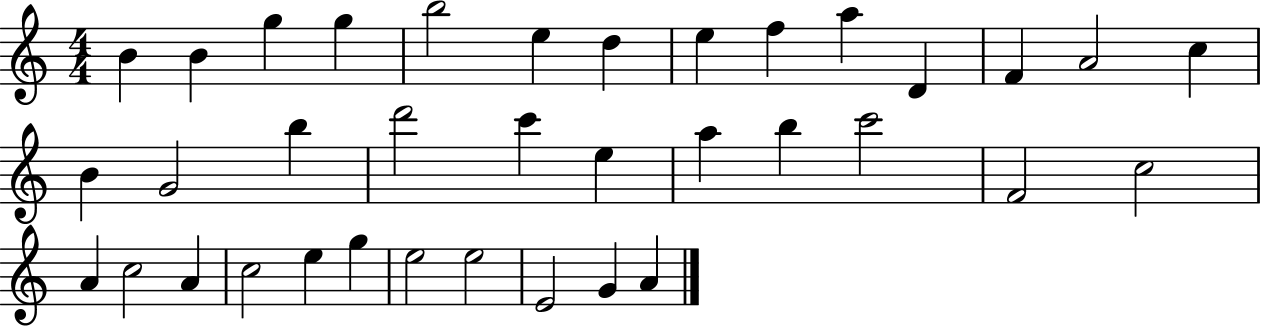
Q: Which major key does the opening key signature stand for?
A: C major